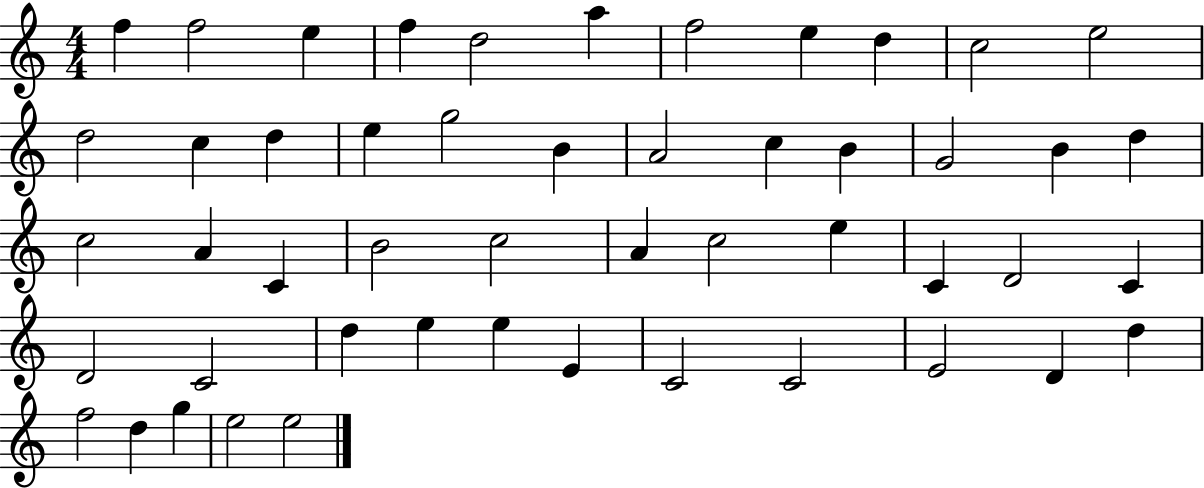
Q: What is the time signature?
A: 4/4